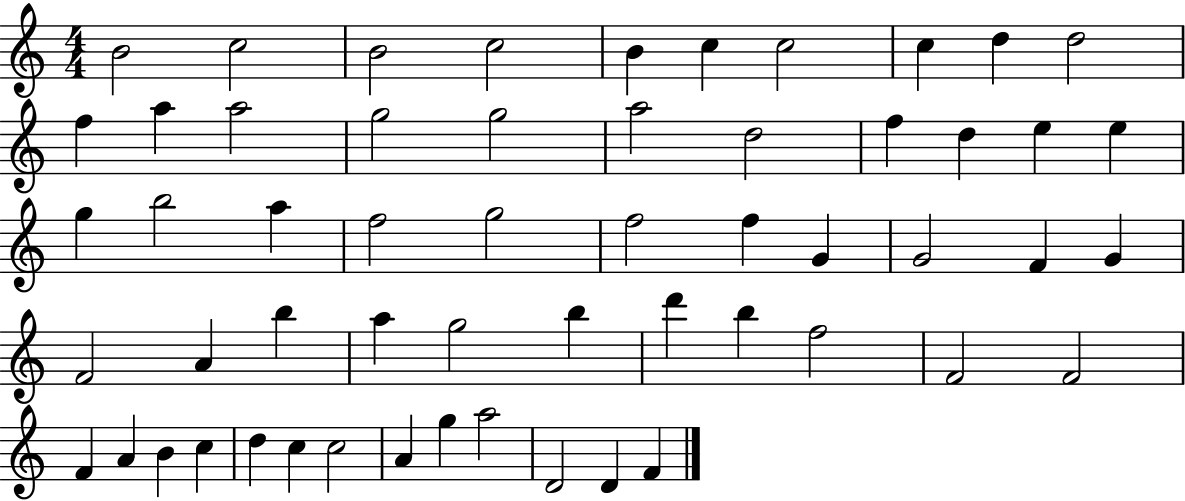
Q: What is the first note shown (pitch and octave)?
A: B4